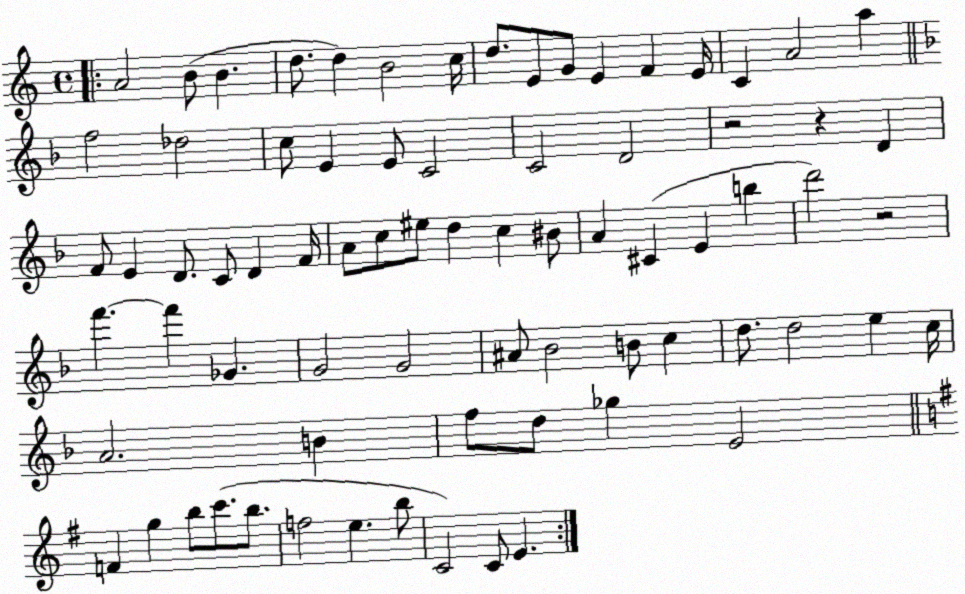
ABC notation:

X:1
T:
M:C
L:1/8
K:C
|: A4 (B B3 | d3/2 d2) B4 c/2 | d3/2 E G E2 F2 E/2 | C2 A4 a2 ||
K:F
f4 _d4 | c E2 E C4 | C4 D4 | z4 z2 D2 |
F E2 D3/2 C D2 F/2 | A c ^e d2 c2 ^B | A2 (^C2 E2 =b2 | d'4) z4 |
f'3- f'2 _G3 | G4 G4 | ^A B4 =B c2 | d3/2 d4 e2 c/2 |
A6 =B2 | f d _g2 E4 ||
K:Em
=F2 g2 b (c'3/2 b3/2 | =f4 e3 b | C4) C E3 :|